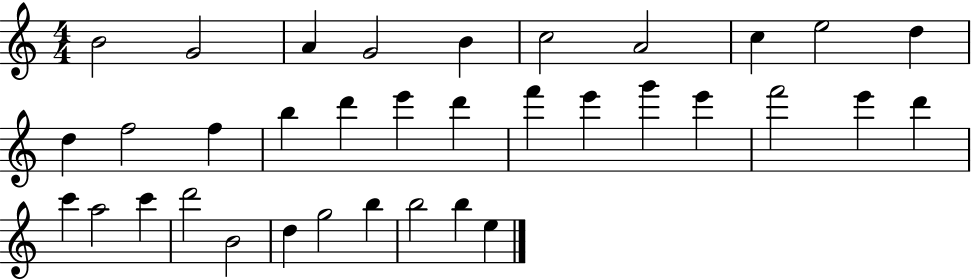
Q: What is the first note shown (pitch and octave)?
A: B4